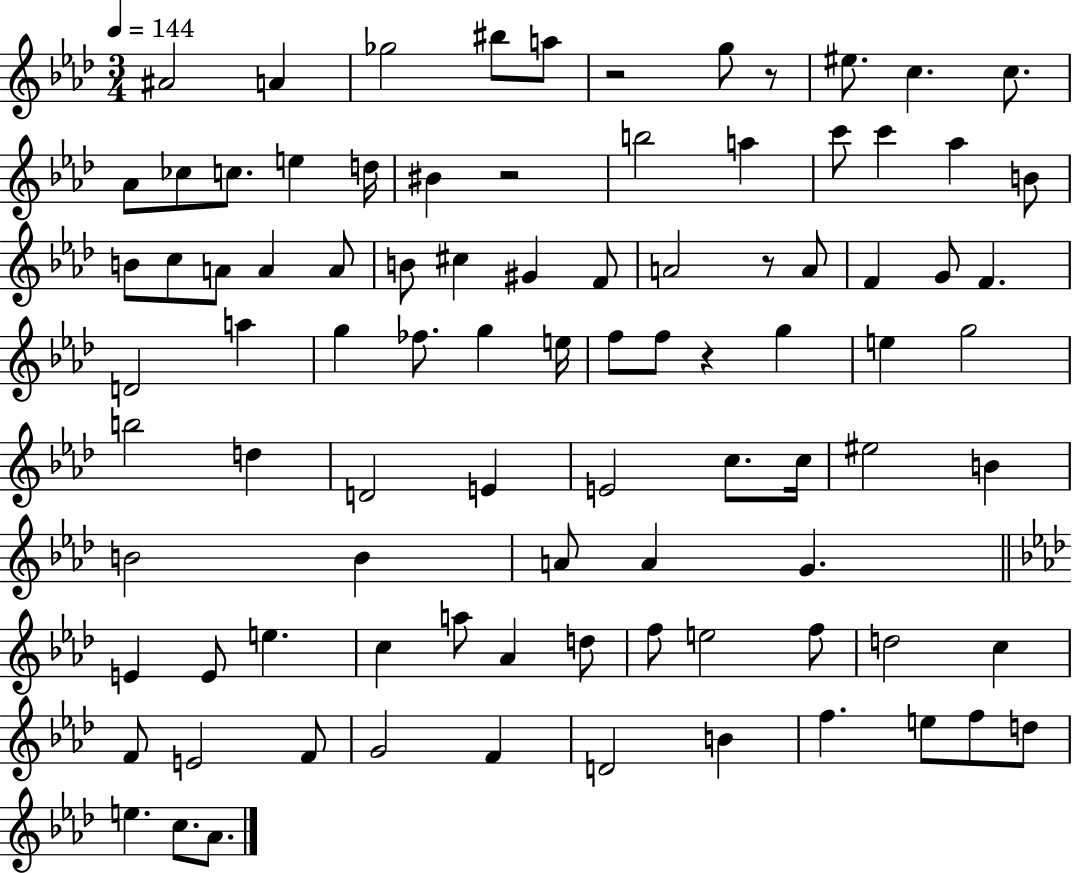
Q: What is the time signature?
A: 3/4